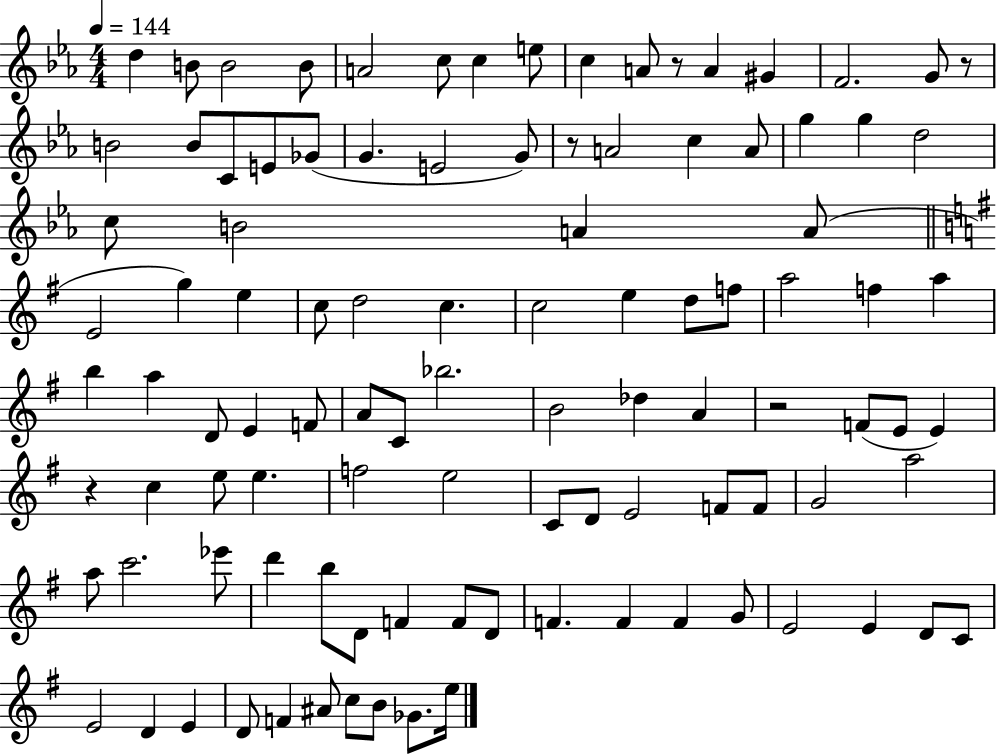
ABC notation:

X:1
T:
M:4/4
L:1/8
Q:1/4=144
K:Eb
d2 =B =B4 =B | =A4 c c2 =e | c2 =A z =A2 ^G2 | F6 G z |
=B4 =B C =E (_G | G3 =E4 G) | z =A4 c2 =A | g2 g2 d4 |
c =B4 =A2 (=A ||
K:G
E4 g2) e2 | c d4 c3 | c4 e2 d =f | a4 =f2 a2 |
b2 a2 D E2 =F | A C _b6 | B4 _d2 A2 | z4 (=F E E2) |
z2 c2 e e3 | =f4 e4 | C D E4 =F =F | G4 a4 |
a c'6 _e' | d'2 b D =F2 =F D | =F3 =F2 =F2 G | E4 E2 D C |
E4 D2 E2 | D =F2 ^A c B _G3/2 e/2 |]